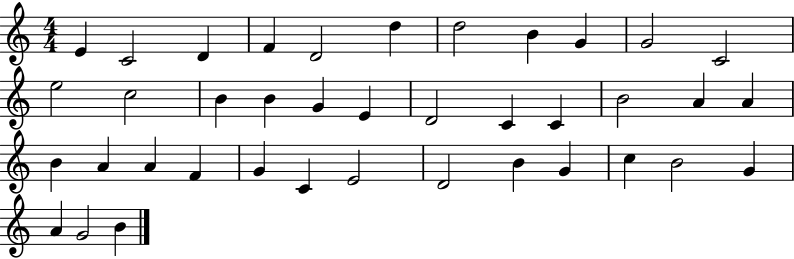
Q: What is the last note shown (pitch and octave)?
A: B4